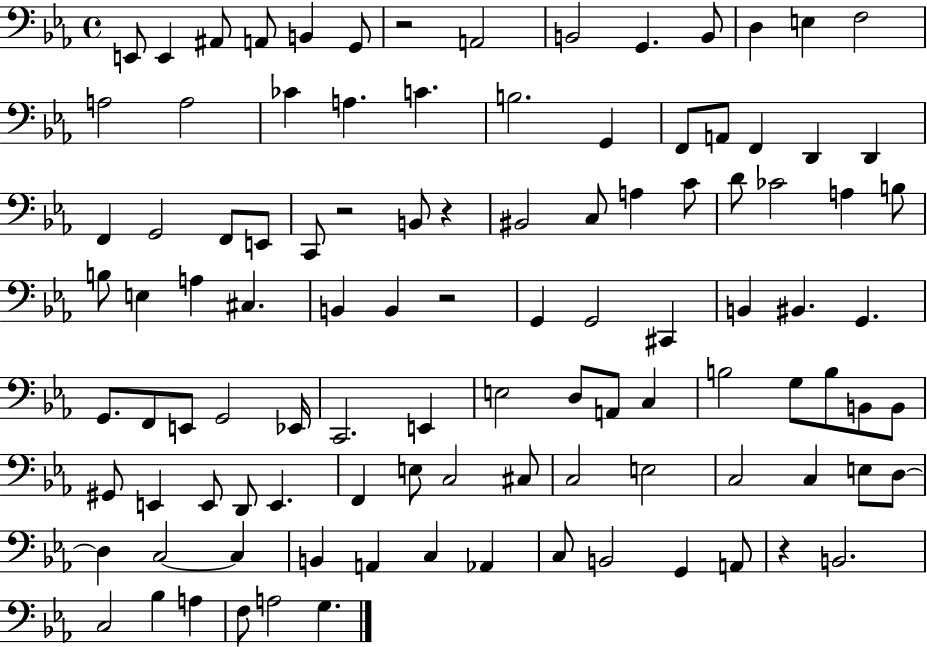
E2/e E2/q A#2/e A2/e B2/q G2/e R/h A2/h B2/h G2/q. B2/e D3/q E3/q F3/h A3/h A3/h Cb4/q A3/q. C4/q. B3/h. G2/q F2/e A2/e F2/q D2/q D2/q F2/q G2/h F2/e E2/e C2/e R/h B2/e R/q B#2/h C3/e A3/q C4/e D4/e Cb4/h A3/q B3/e B3/e E3/q A3/q C#3/q. B2/q B2/q R/h G2/q G2/h C#2/q B2/q B#2/q. G2/q. G2/e. F2/e E2/e G2/h Eb2/s C2/h. E2/q E3/h D3/e A2/e C3/q B3/h G3/e B3/e B2/e B2/e G#2/e E2/q E2/e D2/e E2/q. F2/q E3/e C3/h C#3/e C3/h E3/h C3/h C3/q E3/e D3/e D3/q C3/h C3/q B2/q A2/q C3/q Ab2/q C3/e B2/h G2/q A2/e R/q B2/h. C3/h Bb3/q A3/q F3/e A3/h G3/q.